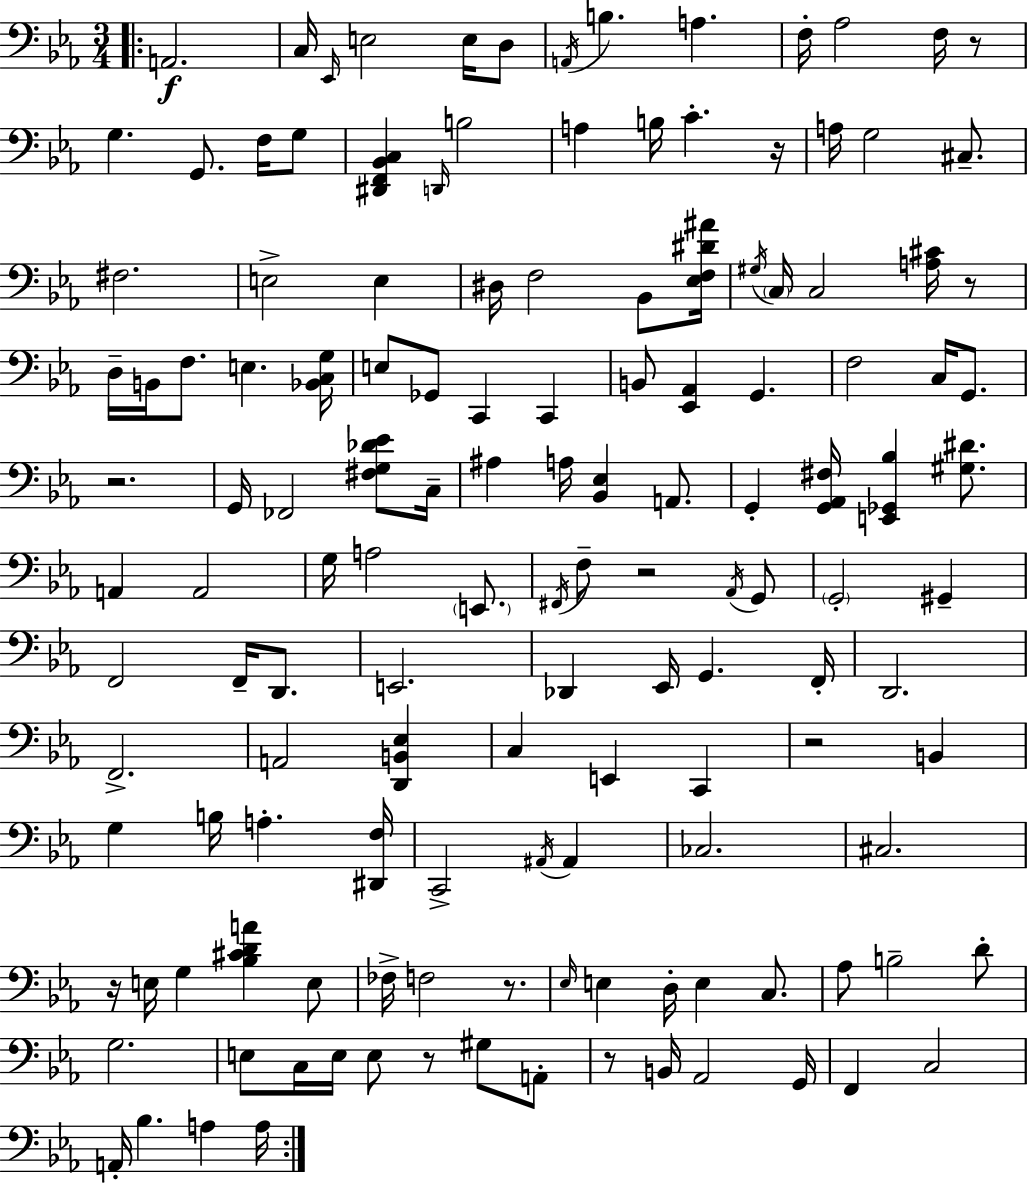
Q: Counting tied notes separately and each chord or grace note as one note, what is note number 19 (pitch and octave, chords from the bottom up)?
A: B3